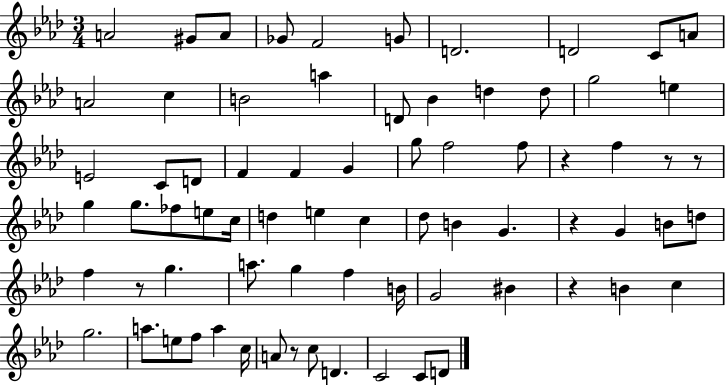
A4/h G#4/e A4/e Gb4/e F4/h G4/e D4/h. D4/h C4/e A4/e A4/h C5/q B4/h A5/q D4/e Bb4/q D5/q D5/e G5/h E5/q E4/h C4/e D4/e F4/q F4/q G4/q G5/e F5/h F5/e R/q F5/q R/e R/e G5/q G5/e. Fb5/e E5/e C5/s D5/q E5/q C5/q Db5/e B4/q G4/q. R/q G4/q B4/e D5/e F5/q R/e G5/q. A5/e. G5/q F5/q B4/s G4/h B#4/q R/q B4/q C5/q G5/h. A5/e. E5/e F5/e A5/q C5/s A4/e R/e C5/e D4/q. C4/h C4/e D4/e